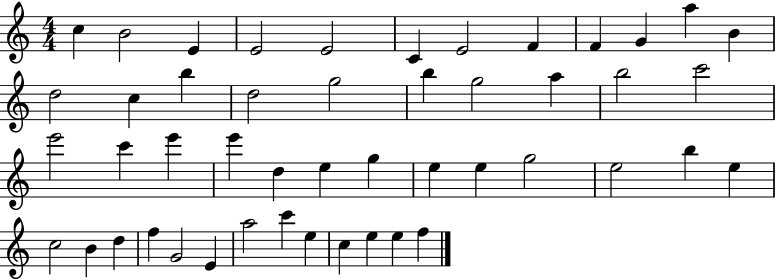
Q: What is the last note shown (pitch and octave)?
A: F5